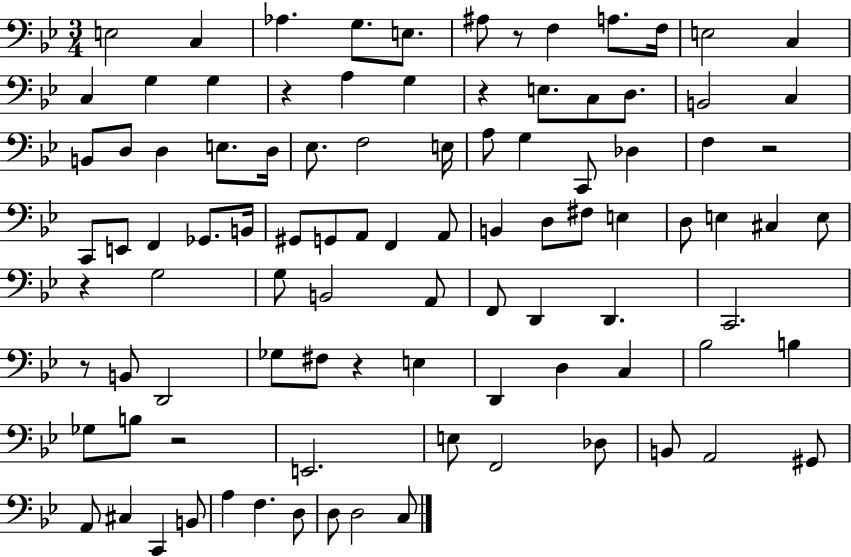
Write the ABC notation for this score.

X:1
T:
M:3/4
L:1/8
K:Bb clef=bass
=E,4 C,2 | _A,3 G,3/2 =E,3/2 | ^A, z F,2 =A,3/2 F,/2 | =E,4 C,2 |
C,2 G,2 G,2 | z2 A,2 G,2 | z2 =E,3/2 C, D,3/2 | =B,,4 C,2 |
=B,, D, D,2 =E,3/2 D,/2 | E,3/2 F,4 =E,/2 | A, G,2 C,, _D,2 | F,2 z4 |
C,, =E,, F,,2 _G,,3/2 =B,,/2 | ^G,, =G,, A,, F,,2 A,, | =B,,2 D, ^F, =E,2 | D, =E,2 ^C,2 =E, |
z2 G,4 | G, =B,,4 A,, | F,, D,,2 D,,3 | C,,6 |
z =B,, D,,4 | _G, ^F, z2 =E,2 | D,,2 D,2 C,2 | B,4 =B,2 |
_G, =B, z4 | =E,,6 | =E, F,,4 _D, | =B,, A,,4 ^G,, |
A,, ^C,2 =C,,2 =B,, | A,2 F,3 D, | D, D,4 C, |]